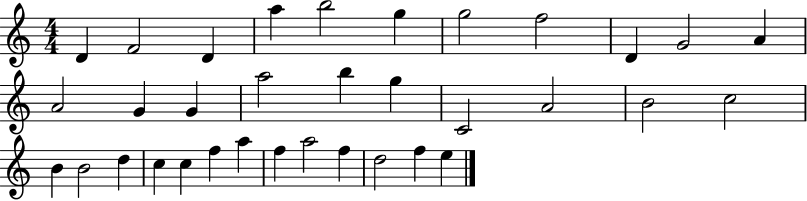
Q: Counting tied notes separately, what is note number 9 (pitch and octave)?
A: D4